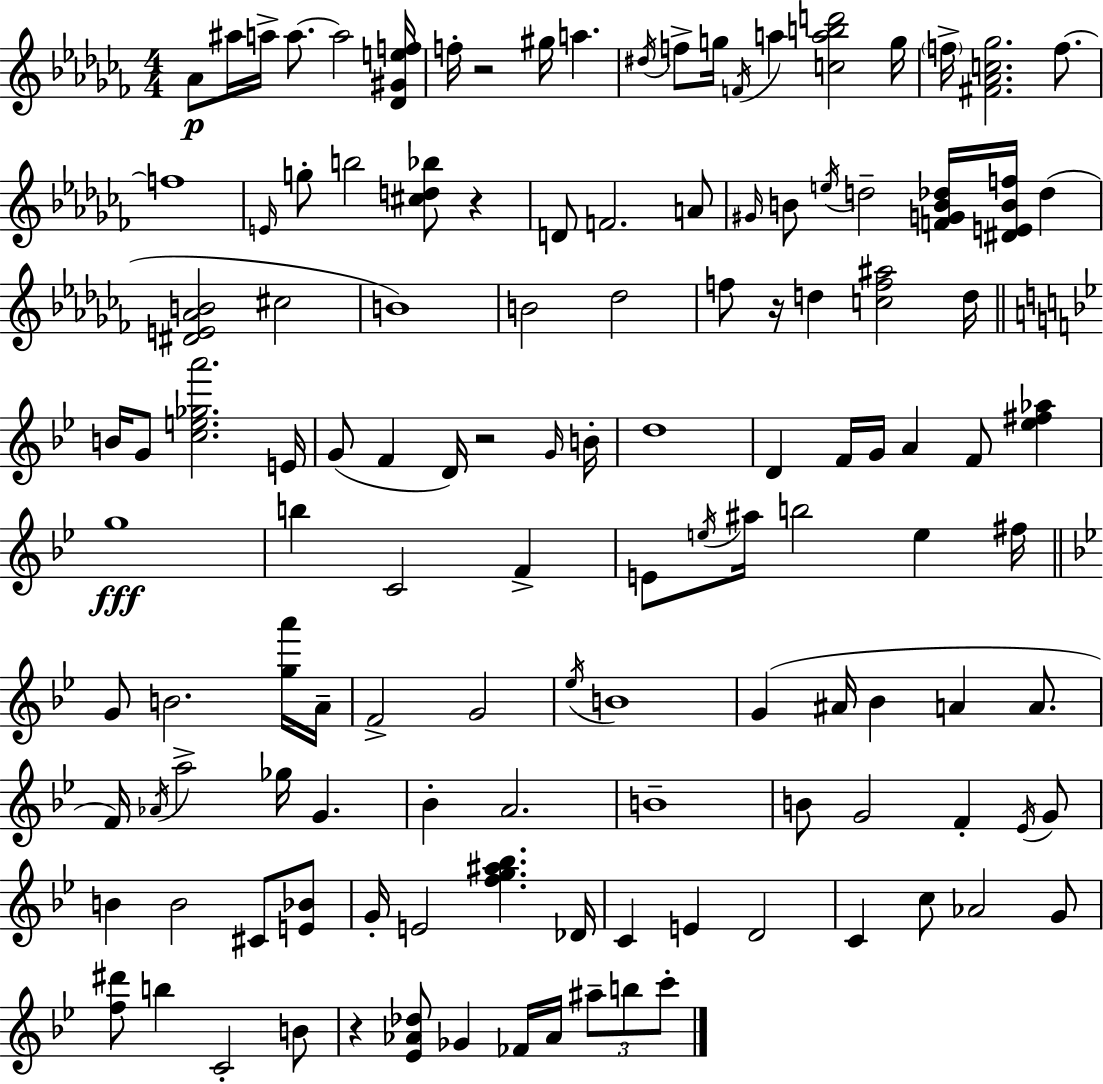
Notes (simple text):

Ab4/e A#5/s A5/s A5/e. A5/h [Db4,G#4,E5,F5]/s F5/s R/h G#5/s A5/q. {D#5/s} F5/e G5/s {F4/s} A5/q [C5,A5,B5,D6]/h G5/s F5/s [F#4,Ab4,C5,Gb5]/h. F5/e. F5/w {E4/s} G5/e B5/h [C#5,D5,Bb5]/e R/q D4/e F4/h. A4/e {G#4/s} B4/e {E5/s} D5/h [F4,G4,B4,Db5]/s [D#4,E4,B4,F5]/s Db5/q [D#4,E4,Ab4,B4]/h C#5/h B4/w B4/h Db5/h F5/e R/s D5/q [C5,F5,A#5]/h D5/s B4/s G4/e [C5,E5,Gb5,A6]/h. E4/s G4/e F4/q D4/s R/h {G4/s} B4/s D5/w D4/q F4/s G4/s A4/q F4/e [Eb5,F#5,Ab5]/q G5/w B5/q C4/h F4/q E4/e {E5/s} A#5/s B5/h E5/q F#5/s G4/e B4/h. [G5,A6]/s A4/s F4/h G4/h {Eb5/s} B4/w G4/q A#4/s Bb4/q A4/q A4/e. F4/s {Ab4/s} A5/h Gb5/s G4/q. Bb4/q A4/h. B4/w B4/e G4/h F4/q {Eb4/s} G4/e B4/q B4/h C#4/e [E4,Bb4]/e G4/s E4/h [F5,G5,A#5,Bb5]/q. Db4/s C4/q E4/q D4/h C4/q C5/e Ab4/h G4/e [F5,D#6]/e B5/q C4/h B4/e R/q [Eb4,Ab4,Db5]/e Gb4/q Fb4/s Ab4/s 3(A#5/e B5/e C6/e)